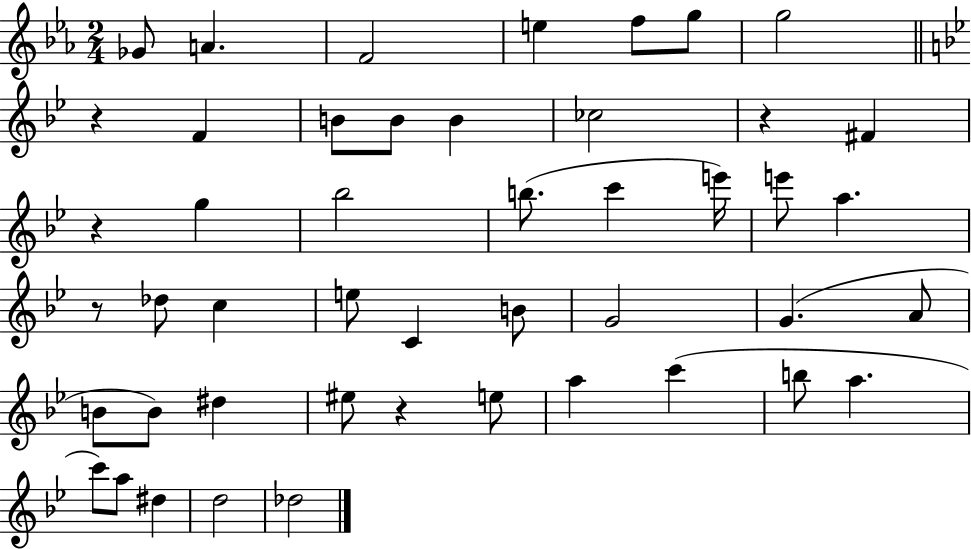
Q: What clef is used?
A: treble